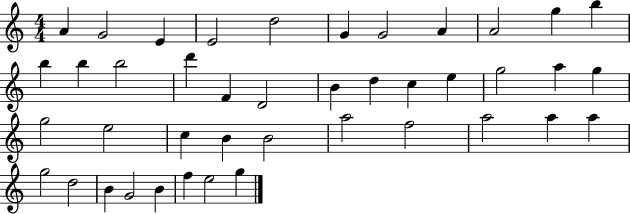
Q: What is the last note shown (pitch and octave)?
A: G5